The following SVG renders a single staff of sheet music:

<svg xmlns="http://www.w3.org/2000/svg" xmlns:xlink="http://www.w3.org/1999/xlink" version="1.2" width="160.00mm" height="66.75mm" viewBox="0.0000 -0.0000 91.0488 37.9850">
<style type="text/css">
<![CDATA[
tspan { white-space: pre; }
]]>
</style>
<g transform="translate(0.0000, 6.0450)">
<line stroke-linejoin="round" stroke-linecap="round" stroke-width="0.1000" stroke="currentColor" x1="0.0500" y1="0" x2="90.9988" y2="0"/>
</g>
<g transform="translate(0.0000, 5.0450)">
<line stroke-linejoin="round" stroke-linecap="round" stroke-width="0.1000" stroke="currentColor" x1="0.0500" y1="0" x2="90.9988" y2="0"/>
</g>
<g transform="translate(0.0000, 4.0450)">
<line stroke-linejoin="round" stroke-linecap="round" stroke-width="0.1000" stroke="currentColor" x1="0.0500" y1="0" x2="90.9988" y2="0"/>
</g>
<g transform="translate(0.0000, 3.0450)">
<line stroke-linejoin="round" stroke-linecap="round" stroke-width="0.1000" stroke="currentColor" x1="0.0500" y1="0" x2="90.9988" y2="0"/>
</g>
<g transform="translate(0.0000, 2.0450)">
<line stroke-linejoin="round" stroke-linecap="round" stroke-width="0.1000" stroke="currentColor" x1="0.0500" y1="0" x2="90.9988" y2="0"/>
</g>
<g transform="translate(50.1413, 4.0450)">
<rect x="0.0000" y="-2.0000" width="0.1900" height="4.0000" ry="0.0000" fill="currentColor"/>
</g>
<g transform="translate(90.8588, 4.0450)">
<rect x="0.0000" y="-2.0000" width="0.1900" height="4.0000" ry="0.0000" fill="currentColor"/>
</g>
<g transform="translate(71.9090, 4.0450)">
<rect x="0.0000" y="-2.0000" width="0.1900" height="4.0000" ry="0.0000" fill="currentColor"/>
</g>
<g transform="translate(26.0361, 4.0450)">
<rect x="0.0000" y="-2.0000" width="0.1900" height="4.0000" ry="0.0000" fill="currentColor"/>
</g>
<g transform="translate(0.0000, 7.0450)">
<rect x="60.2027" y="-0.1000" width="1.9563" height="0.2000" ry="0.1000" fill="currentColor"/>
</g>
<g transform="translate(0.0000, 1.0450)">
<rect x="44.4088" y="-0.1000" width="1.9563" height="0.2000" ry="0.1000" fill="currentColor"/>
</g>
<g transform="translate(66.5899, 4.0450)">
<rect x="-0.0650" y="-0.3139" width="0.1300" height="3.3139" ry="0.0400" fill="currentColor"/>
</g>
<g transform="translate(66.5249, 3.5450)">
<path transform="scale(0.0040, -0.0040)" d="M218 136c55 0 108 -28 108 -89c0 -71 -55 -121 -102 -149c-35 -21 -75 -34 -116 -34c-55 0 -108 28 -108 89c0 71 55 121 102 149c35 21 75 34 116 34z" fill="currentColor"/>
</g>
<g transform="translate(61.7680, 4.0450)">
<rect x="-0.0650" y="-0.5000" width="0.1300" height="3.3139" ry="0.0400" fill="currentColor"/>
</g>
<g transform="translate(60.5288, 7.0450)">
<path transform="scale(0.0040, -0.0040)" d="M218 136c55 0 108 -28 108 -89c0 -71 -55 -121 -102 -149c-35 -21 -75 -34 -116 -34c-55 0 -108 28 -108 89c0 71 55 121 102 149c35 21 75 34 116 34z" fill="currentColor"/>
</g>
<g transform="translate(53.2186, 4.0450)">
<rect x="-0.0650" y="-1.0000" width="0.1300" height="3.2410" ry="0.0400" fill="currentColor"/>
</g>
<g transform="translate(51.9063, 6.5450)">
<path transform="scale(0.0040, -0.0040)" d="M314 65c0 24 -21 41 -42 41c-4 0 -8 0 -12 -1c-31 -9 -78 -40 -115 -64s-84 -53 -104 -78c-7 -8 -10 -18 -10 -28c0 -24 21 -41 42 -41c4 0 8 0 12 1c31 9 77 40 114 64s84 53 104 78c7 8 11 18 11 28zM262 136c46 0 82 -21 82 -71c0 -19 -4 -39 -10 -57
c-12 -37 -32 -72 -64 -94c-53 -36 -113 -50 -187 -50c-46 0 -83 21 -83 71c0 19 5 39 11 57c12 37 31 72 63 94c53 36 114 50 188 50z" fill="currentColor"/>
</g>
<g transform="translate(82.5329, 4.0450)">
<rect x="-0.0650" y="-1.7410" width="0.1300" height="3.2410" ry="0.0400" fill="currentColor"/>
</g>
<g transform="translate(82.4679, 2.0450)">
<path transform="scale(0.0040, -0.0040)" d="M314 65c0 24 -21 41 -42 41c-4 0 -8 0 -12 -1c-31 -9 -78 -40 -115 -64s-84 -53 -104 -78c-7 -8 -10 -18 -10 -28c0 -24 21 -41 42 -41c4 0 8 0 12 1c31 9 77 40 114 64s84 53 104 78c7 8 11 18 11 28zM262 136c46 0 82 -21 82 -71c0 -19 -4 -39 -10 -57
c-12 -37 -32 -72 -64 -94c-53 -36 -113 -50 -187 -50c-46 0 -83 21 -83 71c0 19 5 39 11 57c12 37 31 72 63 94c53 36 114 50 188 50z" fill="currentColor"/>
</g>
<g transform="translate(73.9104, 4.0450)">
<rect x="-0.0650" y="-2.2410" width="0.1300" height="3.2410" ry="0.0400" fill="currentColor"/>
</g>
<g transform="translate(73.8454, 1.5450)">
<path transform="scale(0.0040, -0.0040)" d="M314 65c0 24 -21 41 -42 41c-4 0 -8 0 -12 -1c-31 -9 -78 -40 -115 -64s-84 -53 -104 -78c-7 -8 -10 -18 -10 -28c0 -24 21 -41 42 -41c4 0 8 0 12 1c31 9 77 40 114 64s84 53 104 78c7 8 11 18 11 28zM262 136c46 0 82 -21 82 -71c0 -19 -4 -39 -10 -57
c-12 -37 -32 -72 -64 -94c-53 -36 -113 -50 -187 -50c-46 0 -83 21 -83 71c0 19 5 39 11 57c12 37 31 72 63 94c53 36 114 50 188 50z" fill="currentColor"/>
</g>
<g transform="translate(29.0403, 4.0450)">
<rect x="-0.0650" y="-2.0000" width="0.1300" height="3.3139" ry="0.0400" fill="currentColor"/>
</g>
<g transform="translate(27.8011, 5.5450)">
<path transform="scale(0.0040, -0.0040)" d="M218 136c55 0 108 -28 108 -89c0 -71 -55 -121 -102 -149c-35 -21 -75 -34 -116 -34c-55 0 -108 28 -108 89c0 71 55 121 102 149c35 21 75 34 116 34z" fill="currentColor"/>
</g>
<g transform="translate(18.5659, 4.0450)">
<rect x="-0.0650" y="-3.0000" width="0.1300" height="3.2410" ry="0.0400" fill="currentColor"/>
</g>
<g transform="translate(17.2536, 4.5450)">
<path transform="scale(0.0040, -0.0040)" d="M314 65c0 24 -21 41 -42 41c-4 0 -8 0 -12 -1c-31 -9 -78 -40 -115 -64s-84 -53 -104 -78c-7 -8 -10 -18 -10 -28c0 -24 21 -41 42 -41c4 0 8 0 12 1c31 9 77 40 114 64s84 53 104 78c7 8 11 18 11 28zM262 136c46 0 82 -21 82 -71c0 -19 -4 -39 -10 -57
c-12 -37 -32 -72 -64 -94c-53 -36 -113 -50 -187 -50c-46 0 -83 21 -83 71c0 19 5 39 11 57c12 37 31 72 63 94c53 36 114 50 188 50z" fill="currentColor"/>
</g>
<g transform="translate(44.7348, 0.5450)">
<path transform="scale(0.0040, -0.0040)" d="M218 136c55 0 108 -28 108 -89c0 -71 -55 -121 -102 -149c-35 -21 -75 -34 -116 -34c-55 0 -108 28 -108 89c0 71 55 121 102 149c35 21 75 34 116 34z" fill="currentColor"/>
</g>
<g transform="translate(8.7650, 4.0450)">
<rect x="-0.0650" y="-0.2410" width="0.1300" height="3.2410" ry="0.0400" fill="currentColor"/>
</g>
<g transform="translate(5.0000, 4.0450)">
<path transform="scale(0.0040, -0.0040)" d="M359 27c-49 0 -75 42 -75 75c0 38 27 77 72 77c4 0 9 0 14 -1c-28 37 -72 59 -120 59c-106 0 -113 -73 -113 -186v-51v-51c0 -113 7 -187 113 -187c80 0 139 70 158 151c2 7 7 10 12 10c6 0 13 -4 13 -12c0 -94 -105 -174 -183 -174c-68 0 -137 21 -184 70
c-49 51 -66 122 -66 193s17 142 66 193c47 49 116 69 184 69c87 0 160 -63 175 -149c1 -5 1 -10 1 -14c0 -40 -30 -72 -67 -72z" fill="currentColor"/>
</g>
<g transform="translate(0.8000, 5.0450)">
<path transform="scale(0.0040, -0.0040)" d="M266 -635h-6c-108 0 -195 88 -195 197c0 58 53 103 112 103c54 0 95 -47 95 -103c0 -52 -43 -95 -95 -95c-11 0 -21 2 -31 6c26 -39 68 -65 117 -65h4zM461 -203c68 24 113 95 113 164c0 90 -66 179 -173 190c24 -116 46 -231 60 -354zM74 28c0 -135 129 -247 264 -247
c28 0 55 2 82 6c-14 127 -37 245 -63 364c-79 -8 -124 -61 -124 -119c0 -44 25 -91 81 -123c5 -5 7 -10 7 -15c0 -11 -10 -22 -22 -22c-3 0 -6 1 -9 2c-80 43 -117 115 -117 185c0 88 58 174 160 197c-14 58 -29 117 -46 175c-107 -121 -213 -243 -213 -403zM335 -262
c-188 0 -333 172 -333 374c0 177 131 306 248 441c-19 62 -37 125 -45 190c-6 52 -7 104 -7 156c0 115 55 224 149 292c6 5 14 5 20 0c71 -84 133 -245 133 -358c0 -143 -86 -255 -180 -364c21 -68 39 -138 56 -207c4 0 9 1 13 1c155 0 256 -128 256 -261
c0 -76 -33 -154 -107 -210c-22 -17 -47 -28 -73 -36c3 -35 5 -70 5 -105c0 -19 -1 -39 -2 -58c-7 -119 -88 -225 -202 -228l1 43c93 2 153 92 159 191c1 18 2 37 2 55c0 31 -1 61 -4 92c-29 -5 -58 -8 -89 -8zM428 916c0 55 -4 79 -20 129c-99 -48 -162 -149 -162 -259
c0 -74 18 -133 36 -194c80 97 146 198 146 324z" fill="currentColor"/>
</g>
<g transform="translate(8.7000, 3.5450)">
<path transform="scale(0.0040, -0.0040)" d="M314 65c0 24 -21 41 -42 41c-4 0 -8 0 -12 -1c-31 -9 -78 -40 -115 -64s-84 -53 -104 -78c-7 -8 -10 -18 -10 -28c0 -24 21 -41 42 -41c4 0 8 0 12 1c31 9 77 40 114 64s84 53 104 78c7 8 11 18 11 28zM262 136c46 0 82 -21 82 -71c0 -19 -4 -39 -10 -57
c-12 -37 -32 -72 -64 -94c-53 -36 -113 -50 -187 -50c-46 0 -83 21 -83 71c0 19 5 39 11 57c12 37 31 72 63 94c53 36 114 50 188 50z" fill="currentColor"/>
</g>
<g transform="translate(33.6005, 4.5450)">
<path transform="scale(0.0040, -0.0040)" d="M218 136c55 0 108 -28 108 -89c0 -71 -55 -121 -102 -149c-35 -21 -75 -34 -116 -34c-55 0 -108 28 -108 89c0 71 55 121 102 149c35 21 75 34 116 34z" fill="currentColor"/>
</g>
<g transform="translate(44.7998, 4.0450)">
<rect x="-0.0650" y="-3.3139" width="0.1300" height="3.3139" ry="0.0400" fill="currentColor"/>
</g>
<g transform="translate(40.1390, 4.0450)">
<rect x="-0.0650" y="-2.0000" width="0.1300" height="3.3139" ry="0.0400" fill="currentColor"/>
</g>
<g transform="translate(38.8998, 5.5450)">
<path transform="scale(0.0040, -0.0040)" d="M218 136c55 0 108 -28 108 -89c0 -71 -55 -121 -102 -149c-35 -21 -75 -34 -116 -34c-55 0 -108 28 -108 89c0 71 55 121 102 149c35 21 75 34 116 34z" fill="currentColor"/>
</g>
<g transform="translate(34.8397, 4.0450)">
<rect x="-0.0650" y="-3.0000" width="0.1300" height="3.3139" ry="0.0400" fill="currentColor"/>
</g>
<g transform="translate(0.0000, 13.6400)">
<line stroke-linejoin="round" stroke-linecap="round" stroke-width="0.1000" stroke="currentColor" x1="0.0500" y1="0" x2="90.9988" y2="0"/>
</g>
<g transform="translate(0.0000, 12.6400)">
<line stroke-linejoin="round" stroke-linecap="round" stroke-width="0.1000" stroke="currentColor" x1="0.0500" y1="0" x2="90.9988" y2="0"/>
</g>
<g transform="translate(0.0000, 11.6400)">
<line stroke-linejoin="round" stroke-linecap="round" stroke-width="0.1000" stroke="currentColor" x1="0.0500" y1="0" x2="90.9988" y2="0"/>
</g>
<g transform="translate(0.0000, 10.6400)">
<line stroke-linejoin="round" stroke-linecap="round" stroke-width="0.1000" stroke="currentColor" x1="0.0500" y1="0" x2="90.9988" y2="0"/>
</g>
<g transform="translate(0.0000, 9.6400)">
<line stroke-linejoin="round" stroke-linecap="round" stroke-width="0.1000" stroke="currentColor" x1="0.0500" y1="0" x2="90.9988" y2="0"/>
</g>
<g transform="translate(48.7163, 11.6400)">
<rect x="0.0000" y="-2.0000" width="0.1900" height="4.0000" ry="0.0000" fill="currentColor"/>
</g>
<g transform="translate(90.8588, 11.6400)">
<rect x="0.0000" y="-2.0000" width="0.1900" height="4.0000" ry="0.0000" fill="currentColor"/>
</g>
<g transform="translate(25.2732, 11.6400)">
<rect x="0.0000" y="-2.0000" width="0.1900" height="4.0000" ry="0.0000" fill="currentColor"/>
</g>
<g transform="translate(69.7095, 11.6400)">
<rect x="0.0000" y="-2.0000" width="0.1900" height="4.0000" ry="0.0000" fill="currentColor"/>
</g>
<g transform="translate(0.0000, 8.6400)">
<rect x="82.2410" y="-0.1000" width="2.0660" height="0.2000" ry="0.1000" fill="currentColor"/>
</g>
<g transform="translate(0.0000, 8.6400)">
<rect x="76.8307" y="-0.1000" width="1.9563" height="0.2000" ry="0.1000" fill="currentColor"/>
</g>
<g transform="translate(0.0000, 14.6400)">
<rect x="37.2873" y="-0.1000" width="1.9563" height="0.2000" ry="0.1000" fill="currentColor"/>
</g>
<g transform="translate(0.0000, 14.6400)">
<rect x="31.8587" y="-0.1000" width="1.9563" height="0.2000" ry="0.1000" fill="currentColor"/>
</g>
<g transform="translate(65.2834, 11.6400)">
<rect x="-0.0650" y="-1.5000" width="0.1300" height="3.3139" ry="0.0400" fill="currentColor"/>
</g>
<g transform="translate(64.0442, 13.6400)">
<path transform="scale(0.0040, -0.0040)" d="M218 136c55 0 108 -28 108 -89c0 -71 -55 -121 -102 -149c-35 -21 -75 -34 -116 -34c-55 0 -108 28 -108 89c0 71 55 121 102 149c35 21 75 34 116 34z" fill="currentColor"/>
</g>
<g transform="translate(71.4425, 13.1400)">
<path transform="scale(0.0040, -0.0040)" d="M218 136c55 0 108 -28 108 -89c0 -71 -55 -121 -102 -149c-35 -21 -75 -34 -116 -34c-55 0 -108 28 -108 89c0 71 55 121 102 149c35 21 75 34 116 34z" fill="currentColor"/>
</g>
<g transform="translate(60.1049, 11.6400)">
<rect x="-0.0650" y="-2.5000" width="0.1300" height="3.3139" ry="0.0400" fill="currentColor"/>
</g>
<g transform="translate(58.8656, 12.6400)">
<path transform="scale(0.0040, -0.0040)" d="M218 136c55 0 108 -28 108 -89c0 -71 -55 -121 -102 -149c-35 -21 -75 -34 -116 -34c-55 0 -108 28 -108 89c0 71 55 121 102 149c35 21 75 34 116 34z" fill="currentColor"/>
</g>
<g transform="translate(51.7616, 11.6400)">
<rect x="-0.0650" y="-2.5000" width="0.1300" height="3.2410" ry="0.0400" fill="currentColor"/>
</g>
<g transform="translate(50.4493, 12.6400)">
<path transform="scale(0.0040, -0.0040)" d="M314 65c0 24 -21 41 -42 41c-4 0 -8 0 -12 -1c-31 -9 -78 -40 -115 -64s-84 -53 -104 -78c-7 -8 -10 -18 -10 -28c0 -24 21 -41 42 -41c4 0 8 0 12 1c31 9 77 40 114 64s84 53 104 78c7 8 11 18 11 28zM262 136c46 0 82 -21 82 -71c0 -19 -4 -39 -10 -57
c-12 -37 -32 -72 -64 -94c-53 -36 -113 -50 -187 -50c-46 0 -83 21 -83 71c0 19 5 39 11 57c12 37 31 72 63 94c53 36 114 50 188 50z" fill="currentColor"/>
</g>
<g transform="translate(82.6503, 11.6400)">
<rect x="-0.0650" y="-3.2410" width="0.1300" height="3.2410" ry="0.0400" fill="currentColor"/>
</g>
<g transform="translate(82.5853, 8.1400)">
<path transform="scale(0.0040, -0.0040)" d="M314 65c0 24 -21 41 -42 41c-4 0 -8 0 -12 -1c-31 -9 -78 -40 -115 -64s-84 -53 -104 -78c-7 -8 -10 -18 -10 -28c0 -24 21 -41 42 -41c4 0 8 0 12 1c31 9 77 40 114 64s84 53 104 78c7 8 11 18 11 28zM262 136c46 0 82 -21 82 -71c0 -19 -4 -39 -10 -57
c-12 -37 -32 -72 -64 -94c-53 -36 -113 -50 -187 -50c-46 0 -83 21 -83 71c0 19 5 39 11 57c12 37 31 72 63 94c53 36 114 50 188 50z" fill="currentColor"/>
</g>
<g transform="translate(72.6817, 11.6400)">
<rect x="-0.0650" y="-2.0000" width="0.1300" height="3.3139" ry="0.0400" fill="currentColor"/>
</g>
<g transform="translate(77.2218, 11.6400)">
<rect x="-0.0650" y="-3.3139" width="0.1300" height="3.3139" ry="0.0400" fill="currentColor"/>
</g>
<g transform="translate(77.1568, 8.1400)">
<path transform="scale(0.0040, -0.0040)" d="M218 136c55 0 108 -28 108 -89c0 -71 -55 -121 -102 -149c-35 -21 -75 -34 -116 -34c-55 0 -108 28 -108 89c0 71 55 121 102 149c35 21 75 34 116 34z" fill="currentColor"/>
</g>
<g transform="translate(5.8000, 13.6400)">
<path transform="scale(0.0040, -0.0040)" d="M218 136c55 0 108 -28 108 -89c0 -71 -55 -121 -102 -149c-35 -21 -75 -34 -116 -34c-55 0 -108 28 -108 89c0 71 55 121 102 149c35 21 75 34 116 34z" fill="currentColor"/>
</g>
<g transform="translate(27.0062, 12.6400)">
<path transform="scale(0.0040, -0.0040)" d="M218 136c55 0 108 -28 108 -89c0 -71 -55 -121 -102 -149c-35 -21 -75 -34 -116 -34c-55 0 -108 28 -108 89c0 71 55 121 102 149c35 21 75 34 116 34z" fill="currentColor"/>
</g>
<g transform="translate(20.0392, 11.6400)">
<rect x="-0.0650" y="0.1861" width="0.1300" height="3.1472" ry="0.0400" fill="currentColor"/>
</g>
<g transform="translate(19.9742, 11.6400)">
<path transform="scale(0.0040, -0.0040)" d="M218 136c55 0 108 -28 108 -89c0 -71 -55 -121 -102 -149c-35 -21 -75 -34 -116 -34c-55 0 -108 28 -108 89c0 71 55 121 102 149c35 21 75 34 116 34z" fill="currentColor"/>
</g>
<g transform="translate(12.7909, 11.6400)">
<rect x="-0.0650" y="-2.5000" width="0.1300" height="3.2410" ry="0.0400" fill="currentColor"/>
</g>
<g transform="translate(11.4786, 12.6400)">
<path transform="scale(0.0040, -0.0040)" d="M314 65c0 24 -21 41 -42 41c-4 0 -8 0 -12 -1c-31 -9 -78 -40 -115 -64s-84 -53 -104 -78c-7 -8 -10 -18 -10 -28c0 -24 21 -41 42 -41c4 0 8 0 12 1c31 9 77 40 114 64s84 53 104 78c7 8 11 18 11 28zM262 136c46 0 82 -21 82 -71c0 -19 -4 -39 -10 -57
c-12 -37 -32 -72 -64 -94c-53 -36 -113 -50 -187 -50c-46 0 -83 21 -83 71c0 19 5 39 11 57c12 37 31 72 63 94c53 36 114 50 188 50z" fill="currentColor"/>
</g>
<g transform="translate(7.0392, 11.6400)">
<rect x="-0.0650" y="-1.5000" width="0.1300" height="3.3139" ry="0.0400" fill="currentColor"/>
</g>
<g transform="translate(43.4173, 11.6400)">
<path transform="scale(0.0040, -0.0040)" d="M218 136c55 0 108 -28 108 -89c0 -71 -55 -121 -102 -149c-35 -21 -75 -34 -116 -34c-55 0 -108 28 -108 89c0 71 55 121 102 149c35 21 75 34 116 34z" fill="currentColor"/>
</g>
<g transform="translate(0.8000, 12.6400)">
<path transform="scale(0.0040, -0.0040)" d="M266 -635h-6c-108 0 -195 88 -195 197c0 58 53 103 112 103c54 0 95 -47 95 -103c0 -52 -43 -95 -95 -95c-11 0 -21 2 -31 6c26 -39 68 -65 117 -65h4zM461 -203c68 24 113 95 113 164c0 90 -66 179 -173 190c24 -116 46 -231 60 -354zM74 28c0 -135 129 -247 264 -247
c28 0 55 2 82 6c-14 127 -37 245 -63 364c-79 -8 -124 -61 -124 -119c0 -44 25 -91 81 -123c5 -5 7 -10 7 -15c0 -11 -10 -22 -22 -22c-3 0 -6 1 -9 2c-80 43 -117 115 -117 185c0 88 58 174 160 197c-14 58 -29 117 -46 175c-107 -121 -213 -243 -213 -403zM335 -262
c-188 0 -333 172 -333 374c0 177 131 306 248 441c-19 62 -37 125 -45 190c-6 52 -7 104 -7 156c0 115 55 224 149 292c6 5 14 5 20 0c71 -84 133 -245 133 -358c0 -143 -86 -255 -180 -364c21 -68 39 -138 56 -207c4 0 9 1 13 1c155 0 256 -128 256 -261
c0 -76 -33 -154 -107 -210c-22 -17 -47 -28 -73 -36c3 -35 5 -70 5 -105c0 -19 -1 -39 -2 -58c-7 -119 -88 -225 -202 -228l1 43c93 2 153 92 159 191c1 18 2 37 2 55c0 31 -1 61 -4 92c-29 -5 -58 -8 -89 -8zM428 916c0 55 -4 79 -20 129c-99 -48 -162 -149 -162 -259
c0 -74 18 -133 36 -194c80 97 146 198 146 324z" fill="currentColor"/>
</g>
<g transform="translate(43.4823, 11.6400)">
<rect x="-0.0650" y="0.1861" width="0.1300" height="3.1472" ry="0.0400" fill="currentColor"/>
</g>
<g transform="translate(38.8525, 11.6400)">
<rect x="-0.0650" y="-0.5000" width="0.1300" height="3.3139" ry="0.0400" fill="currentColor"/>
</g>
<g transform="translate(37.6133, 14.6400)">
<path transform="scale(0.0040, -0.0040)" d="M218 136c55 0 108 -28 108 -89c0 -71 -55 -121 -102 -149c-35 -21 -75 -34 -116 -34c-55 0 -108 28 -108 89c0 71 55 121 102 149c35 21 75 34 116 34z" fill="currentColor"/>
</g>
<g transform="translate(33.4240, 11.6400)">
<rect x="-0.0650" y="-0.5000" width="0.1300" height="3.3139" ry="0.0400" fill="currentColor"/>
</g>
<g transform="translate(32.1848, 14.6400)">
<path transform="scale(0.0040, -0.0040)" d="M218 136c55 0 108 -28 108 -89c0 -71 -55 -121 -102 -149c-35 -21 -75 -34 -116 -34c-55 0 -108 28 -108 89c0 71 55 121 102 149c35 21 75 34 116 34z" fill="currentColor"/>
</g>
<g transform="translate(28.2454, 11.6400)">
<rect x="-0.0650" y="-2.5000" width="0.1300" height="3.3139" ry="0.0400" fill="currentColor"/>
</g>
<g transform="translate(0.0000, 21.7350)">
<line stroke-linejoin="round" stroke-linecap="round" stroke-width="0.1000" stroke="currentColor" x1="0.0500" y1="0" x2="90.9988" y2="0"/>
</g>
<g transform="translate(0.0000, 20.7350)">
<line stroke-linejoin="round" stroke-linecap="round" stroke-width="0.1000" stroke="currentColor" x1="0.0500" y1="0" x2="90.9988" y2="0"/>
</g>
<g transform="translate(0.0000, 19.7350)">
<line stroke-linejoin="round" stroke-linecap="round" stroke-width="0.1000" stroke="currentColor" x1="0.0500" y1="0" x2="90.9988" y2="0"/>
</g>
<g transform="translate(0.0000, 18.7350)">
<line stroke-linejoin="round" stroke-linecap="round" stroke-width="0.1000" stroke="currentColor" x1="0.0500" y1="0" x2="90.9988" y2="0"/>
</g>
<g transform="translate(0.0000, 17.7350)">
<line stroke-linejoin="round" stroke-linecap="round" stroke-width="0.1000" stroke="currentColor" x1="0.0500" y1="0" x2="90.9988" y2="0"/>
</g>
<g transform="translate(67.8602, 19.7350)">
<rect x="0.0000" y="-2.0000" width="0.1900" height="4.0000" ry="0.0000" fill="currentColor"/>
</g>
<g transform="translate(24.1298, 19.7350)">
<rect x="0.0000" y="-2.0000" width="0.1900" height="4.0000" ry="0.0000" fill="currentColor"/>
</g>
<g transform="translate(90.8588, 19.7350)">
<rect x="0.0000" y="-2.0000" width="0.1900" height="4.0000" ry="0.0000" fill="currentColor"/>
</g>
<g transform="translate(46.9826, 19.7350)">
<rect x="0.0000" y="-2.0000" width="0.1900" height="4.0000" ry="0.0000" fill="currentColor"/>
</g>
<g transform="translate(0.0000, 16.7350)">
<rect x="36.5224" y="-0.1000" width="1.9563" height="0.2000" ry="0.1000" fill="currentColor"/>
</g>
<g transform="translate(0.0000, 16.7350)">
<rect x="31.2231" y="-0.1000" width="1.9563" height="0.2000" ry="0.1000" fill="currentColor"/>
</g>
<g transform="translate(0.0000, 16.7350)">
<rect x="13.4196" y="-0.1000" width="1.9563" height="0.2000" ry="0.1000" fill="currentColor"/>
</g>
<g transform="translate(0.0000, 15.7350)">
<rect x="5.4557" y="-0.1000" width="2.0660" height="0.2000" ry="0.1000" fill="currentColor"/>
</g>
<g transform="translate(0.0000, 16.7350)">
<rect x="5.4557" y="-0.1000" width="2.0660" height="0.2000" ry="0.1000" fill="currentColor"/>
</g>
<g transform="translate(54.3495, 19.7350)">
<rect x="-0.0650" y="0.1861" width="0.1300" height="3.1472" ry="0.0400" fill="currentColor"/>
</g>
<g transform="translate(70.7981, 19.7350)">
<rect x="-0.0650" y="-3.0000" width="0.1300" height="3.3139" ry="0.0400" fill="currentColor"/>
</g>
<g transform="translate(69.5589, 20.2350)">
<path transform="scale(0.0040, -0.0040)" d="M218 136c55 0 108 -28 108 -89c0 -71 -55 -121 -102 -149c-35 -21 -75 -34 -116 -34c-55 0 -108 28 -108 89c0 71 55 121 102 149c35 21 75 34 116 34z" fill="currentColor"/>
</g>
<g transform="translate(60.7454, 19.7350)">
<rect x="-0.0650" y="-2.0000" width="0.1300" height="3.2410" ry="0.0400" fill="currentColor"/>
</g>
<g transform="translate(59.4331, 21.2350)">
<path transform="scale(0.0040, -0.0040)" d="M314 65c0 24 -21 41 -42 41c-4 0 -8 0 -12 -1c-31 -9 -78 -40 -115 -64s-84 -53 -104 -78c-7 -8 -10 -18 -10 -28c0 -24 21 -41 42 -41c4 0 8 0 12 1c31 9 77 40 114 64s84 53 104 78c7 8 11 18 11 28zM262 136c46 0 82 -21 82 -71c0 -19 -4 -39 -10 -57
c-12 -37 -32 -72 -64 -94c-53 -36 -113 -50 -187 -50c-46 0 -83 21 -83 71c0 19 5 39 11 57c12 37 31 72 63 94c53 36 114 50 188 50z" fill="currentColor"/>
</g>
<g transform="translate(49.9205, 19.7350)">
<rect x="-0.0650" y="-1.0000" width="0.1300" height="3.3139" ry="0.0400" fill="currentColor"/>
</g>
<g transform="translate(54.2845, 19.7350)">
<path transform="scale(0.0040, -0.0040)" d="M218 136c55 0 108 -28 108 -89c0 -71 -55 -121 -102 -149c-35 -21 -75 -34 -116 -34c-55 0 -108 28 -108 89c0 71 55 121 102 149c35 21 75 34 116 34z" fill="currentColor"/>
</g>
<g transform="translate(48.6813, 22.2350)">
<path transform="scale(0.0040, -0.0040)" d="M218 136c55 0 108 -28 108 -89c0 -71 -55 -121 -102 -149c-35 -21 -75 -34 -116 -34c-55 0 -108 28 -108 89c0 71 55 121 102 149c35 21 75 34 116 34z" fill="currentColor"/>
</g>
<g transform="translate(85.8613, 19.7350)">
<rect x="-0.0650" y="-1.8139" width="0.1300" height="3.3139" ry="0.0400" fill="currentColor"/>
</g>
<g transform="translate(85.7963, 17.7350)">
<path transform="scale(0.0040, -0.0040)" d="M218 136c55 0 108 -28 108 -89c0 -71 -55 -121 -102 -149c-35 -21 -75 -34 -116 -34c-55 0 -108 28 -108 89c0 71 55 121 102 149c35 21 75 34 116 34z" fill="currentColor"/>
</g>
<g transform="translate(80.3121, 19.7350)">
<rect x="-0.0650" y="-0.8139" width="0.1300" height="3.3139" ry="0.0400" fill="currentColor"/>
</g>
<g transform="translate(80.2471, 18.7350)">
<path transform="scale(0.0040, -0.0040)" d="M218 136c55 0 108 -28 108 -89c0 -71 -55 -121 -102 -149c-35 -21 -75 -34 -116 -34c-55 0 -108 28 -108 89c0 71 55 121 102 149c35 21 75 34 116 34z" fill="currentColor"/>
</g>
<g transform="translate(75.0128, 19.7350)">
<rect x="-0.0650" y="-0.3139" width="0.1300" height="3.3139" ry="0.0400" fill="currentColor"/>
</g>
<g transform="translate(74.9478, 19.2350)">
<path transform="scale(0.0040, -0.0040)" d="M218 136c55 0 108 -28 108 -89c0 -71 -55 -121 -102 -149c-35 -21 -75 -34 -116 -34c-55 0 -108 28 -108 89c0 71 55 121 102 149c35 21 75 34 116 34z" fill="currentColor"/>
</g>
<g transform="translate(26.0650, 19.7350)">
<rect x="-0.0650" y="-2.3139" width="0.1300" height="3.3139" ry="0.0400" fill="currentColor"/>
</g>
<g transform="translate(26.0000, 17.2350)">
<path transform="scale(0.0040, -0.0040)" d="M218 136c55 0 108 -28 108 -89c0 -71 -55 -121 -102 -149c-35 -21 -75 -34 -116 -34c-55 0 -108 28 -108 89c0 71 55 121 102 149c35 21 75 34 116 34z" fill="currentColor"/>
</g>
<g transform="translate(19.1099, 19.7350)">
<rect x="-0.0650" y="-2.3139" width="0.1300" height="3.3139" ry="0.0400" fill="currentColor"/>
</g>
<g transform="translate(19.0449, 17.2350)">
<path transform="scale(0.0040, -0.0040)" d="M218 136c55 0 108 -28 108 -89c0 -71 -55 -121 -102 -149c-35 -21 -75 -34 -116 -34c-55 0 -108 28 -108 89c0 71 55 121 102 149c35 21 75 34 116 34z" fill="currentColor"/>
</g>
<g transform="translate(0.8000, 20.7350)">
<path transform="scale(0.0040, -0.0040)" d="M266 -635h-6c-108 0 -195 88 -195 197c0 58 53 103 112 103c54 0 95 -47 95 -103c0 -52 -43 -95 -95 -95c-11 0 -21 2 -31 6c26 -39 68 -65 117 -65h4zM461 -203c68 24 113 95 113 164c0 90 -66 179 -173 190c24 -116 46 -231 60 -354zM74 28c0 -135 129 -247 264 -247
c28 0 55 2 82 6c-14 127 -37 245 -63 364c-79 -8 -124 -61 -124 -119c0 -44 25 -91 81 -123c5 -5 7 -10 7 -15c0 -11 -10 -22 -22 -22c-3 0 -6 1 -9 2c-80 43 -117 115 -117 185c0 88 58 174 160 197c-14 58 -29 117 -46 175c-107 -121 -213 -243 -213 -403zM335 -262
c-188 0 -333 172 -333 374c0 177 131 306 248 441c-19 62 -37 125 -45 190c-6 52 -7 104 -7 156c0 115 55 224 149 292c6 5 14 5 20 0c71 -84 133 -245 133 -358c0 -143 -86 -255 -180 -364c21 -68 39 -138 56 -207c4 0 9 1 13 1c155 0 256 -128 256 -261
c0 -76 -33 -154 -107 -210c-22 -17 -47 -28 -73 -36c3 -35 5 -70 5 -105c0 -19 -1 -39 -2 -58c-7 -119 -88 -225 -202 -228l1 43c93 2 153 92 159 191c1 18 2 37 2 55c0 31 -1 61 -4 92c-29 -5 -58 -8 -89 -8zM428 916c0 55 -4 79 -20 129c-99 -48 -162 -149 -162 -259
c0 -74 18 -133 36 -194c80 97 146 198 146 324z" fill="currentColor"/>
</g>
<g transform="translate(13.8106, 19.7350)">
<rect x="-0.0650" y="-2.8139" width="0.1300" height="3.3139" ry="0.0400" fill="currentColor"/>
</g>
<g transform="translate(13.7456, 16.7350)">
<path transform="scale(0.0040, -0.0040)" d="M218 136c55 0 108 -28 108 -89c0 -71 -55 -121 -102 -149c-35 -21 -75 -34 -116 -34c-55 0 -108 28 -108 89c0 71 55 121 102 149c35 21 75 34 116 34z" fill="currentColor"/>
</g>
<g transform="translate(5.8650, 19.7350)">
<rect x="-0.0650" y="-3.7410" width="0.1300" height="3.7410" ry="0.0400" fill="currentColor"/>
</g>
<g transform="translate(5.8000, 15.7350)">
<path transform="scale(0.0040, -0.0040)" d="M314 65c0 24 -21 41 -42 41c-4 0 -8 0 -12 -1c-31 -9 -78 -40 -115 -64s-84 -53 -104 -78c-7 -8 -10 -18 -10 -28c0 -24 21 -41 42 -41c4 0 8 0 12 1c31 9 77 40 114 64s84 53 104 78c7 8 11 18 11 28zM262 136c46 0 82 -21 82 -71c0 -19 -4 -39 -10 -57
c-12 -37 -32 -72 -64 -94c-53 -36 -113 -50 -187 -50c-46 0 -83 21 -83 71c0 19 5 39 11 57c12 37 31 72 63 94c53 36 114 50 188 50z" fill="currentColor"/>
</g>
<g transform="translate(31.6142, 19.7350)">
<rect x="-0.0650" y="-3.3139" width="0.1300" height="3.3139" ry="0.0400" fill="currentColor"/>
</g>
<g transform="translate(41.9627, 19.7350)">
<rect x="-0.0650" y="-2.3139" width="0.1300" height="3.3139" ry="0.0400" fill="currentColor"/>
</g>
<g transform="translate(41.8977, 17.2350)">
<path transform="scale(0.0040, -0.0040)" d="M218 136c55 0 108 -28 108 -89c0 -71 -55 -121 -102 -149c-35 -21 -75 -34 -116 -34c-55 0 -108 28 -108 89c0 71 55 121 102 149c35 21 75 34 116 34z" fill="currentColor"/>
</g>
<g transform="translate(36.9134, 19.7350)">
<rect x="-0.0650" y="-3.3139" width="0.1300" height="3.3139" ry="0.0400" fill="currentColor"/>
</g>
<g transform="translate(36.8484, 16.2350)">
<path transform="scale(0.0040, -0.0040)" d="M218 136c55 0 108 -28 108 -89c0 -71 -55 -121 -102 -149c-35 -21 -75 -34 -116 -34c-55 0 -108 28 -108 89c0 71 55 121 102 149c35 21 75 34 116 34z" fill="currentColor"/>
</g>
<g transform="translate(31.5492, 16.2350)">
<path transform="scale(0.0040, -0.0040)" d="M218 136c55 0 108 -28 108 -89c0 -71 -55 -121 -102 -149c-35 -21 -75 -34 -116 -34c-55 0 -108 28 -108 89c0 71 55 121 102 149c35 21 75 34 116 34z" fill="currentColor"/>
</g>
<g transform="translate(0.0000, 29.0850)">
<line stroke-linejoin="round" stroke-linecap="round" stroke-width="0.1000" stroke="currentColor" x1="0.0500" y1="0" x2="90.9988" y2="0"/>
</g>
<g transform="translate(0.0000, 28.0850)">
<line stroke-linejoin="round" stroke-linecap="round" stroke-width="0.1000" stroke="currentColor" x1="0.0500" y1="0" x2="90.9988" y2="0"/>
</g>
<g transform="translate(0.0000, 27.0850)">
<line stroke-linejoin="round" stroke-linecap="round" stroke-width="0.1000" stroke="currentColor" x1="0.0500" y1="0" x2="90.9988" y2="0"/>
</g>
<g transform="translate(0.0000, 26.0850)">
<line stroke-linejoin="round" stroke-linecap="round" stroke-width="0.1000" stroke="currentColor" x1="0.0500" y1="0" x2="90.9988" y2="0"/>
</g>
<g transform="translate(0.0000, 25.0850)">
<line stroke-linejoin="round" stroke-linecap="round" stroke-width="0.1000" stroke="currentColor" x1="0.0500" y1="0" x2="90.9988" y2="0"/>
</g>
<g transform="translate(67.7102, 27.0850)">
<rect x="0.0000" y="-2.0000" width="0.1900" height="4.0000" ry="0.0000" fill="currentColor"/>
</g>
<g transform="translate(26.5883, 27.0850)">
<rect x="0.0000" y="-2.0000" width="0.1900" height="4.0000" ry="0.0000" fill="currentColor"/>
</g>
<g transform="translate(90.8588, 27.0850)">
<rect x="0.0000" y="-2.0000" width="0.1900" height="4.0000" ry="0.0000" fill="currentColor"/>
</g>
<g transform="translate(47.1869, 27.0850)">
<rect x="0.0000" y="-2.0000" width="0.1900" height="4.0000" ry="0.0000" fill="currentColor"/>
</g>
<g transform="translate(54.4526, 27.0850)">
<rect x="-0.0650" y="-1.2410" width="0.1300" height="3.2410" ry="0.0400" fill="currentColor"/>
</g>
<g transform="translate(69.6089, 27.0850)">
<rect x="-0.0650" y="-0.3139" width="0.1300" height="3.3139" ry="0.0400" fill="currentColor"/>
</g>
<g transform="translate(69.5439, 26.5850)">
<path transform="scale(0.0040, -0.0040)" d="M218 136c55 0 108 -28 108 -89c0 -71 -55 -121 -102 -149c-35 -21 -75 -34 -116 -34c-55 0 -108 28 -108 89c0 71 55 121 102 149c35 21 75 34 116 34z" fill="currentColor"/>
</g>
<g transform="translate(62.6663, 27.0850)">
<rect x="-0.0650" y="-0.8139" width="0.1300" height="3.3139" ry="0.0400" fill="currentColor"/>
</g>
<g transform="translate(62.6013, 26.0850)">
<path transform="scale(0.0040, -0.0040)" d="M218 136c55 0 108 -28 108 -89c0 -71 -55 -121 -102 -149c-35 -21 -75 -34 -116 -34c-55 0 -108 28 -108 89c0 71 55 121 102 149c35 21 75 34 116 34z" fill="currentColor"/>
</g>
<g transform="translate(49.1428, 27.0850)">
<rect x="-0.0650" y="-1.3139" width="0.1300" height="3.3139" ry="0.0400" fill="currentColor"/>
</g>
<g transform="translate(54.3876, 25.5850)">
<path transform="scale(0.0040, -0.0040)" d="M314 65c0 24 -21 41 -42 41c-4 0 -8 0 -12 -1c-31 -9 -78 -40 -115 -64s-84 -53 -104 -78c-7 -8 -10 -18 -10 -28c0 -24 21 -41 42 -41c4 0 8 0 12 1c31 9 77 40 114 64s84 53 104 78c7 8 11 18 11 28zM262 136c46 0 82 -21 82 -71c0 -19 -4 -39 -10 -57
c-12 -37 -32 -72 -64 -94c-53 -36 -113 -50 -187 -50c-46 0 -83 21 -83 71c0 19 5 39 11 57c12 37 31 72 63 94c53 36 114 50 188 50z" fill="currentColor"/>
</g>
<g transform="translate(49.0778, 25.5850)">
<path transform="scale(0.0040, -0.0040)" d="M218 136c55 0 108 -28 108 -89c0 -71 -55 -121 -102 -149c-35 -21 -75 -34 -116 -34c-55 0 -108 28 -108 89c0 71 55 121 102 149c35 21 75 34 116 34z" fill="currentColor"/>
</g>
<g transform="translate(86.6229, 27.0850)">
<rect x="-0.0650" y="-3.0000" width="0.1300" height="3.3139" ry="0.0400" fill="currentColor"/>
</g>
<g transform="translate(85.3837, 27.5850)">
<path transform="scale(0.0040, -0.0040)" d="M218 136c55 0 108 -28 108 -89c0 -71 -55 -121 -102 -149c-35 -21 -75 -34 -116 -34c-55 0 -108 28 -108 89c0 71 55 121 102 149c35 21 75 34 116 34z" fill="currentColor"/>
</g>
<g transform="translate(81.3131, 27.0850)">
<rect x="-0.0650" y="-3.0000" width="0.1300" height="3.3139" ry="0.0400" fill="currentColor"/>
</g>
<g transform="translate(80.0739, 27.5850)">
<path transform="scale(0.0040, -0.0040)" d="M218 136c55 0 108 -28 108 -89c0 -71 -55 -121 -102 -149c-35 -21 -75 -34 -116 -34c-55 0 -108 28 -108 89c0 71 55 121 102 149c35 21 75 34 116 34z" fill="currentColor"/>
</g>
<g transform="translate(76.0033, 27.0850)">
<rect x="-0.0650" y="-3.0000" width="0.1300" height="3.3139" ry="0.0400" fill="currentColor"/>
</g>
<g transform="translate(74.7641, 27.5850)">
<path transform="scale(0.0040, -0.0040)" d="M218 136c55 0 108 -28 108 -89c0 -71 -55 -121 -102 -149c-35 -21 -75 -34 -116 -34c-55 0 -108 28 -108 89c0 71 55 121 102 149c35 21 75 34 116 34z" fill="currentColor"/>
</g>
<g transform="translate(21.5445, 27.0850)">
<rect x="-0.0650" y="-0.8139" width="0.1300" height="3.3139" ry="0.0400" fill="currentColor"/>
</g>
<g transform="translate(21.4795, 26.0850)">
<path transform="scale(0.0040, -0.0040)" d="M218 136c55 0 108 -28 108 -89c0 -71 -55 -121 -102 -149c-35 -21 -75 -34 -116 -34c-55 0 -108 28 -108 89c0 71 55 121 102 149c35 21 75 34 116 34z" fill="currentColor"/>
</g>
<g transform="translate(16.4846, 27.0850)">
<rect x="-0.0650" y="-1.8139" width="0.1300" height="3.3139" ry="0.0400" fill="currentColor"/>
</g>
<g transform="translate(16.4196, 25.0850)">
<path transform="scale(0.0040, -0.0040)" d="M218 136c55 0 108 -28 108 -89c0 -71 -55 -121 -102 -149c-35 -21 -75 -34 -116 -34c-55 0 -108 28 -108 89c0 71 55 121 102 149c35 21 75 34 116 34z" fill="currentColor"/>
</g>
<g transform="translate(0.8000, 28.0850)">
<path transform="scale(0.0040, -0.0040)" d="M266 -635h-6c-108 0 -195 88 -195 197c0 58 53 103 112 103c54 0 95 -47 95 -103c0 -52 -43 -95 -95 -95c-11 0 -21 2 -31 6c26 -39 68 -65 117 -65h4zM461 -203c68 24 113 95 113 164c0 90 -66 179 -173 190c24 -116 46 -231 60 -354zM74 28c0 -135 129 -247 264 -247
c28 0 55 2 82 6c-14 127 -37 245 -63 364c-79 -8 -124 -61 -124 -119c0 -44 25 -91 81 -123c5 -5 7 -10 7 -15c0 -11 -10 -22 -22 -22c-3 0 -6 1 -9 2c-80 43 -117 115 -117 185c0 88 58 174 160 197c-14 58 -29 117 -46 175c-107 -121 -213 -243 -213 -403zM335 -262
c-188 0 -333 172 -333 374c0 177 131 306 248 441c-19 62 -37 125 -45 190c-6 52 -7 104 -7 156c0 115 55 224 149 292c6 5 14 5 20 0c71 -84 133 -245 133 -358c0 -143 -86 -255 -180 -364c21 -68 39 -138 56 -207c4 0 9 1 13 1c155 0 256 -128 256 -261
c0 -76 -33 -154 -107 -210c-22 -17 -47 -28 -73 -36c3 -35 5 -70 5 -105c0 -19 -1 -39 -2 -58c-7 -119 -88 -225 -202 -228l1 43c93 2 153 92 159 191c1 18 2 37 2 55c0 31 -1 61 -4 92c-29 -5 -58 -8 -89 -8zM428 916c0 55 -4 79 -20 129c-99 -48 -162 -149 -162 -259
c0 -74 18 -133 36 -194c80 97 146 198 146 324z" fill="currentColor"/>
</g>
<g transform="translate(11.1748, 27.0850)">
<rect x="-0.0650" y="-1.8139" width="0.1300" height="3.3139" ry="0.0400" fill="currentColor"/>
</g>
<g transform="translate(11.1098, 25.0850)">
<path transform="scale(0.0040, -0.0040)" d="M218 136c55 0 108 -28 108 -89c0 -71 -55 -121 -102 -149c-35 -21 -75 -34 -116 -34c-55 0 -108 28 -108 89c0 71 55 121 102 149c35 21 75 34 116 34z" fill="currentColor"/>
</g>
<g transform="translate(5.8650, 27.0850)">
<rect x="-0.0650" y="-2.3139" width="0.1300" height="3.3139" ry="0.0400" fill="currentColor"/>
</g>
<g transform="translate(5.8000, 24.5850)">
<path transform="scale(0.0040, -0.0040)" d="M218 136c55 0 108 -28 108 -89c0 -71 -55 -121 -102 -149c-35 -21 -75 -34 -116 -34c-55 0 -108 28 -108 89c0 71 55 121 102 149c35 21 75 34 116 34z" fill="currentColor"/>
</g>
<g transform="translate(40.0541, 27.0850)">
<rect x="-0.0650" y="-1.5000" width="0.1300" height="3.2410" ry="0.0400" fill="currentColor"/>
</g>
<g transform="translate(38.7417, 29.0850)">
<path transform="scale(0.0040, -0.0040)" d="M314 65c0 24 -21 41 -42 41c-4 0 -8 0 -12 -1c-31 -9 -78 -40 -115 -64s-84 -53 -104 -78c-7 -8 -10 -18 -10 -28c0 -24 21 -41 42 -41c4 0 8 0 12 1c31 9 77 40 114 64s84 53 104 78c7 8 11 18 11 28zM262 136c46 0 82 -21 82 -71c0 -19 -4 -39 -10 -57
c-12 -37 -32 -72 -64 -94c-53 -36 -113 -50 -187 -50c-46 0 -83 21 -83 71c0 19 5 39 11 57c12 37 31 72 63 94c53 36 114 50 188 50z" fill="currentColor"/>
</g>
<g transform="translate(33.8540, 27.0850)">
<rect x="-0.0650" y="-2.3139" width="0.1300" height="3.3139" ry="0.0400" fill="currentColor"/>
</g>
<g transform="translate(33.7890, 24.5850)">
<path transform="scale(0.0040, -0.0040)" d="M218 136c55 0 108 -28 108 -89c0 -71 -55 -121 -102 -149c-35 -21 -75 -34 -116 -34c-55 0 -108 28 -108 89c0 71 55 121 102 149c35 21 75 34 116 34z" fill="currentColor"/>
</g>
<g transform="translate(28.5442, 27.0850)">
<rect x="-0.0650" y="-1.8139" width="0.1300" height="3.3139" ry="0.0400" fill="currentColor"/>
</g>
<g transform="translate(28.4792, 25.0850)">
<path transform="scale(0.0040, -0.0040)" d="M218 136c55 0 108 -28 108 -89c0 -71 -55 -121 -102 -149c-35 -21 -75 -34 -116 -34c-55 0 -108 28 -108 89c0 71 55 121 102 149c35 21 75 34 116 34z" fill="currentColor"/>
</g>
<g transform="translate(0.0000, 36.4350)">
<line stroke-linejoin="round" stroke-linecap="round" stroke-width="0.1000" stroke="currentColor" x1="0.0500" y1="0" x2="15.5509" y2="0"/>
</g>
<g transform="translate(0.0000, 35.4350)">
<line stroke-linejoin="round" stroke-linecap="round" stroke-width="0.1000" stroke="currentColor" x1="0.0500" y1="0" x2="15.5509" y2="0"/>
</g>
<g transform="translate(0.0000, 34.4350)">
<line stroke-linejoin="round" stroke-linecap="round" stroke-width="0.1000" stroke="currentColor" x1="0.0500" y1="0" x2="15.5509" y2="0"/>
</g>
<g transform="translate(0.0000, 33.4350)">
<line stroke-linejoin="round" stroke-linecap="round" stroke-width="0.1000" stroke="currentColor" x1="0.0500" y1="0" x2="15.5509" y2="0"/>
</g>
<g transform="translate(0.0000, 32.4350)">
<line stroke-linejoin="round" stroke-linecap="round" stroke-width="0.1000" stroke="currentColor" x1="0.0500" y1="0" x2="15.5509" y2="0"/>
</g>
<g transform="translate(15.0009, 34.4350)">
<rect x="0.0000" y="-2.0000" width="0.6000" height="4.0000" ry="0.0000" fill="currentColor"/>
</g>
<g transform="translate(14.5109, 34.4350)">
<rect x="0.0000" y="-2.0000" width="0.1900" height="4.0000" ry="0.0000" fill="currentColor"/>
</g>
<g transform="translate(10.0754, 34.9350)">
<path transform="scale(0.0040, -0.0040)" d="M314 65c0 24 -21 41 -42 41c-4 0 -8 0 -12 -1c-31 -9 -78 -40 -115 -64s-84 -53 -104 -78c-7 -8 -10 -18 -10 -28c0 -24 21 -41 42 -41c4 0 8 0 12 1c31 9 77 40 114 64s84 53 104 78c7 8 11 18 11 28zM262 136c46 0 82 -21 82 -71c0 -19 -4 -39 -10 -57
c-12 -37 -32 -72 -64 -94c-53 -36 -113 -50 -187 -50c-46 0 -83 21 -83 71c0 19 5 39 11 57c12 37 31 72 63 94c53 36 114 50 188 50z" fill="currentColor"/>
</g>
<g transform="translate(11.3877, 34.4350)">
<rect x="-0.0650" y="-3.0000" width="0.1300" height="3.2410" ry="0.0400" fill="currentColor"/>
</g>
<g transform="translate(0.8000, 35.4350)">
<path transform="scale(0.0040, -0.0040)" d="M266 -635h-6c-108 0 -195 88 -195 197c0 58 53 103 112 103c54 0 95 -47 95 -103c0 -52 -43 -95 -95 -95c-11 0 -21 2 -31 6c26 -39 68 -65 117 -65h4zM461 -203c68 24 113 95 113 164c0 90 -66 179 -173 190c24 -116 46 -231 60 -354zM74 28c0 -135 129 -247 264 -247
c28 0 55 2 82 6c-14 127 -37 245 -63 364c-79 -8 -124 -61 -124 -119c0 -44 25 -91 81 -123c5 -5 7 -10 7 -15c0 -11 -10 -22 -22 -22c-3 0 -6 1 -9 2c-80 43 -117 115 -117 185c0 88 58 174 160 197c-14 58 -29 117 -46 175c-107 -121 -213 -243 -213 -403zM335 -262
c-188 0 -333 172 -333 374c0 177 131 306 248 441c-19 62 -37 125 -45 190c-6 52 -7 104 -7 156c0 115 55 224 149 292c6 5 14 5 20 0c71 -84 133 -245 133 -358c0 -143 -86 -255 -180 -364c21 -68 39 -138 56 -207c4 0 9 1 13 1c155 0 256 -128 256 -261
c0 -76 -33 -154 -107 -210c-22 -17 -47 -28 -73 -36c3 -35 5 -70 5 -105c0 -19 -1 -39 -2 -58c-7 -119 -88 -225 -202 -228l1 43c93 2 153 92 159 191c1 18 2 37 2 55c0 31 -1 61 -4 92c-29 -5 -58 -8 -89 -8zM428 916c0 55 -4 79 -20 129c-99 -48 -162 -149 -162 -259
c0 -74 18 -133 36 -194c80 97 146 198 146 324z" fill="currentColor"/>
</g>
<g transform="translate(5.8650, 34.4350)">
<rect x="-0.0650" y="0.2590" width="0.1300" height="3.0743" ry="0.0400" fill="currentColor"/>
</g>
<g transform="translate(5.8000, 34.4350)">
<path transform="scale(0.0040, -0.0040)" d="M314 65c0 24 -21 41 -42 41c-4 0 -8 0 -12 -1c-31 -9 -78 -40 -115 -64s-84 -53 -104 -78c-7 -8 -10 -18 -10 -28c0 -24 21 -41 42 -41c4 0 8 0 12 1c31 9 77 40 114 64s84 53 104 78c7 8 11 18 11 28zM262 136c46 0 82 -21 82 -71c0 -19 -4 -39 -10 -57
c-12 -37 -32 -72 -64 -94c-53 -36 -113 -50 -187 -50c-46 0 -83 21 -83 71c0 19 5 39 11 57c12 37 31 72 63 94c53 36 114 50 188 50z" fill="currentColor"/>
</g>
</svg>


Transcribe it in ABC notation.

X:1
T:
M:C
L:1/8
K:C
c4 A4 | F2 A2 F2 b2 | D4 C2 c2 | g4 f4 |
E2 G4 B2 | G2 C2 C2 B2 | G4 G2 E2 | F2 b2 b4 |
c'4 a2 g2 | g2 b2 b2 g2 | D2 B2 F4 | A2 c2 d2 f2 |
g2 f2 f2 d2 | f2 g2 E4 | e2 e4 d2 | c2 A2 A2 A2 |
B4 A4 |]